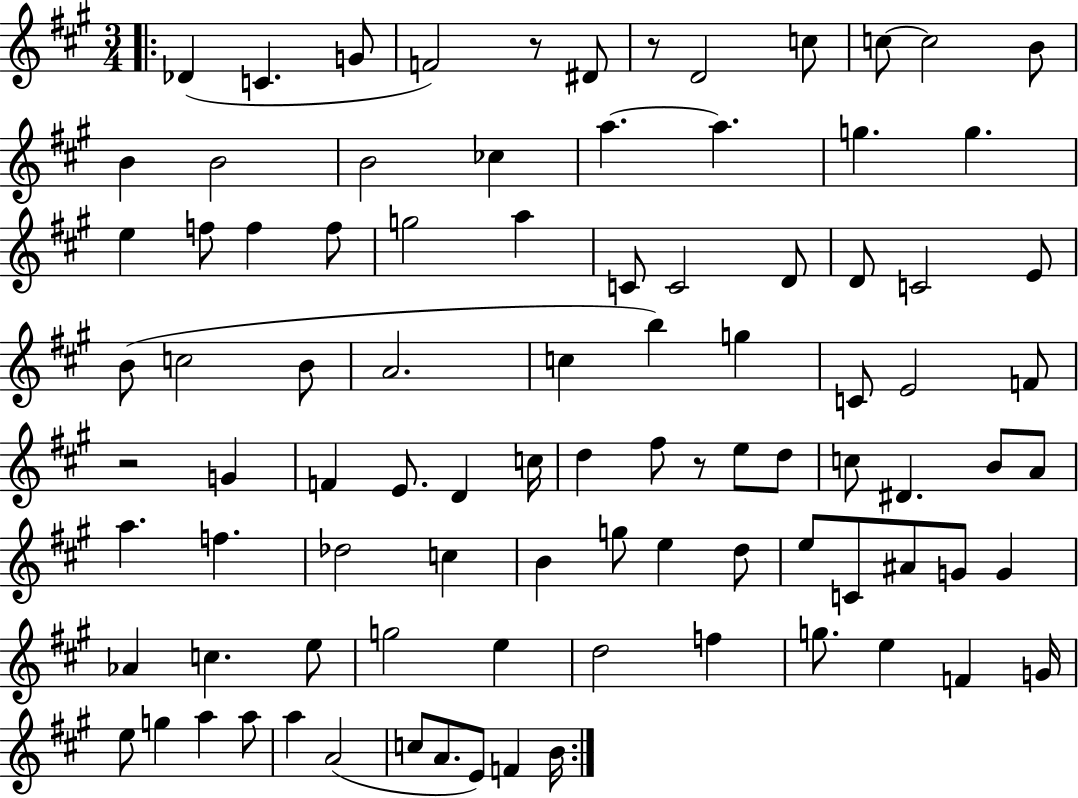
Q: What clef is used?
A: treble